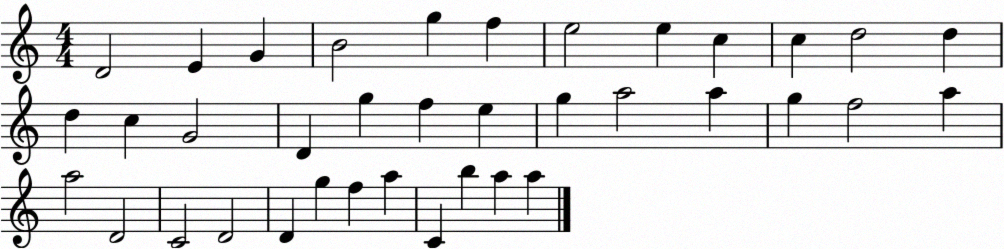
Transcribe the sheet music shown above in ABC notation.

X:1
T:
M:4/4
L:1/8
K:C
D4 E2 G2 | B4 g2 f2 | e4 e2 c2 | c2 d4 d2 |
d2 c2 G4 | D2 g2 f2 e2 | g2 a4 a2 | g2 f4 a2 |
a4 D4 | C4 D4 | D2 g2 f2 a2 | C2 b2 a2 a2 |]